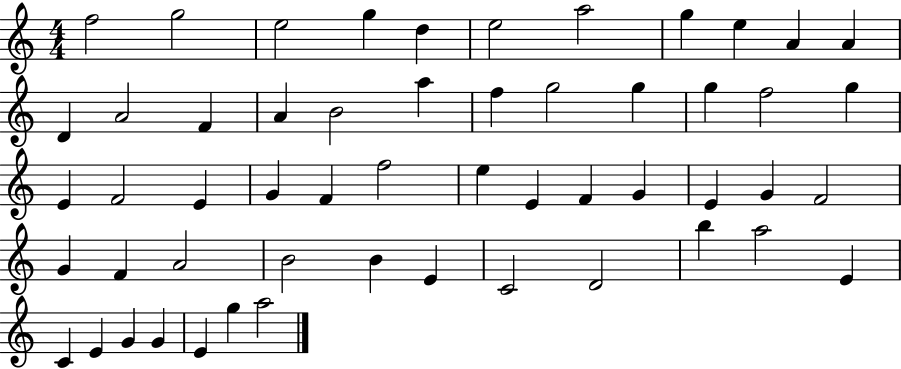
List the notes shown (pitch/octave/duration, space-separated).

F5/h G5/h E5/h G5/q D5/q E5/h A5/h G5/q E5/q A4/q A4/q D4/q A4/h F4/q A4/q B4/h A5/q F5/q G5/h G5/q G5/q F5/h G5/q E4/q F4/h E4/q G4/q F4/q F5/h E5/q E4/q F4/q G4/q E4/q G4/q F4/h G4/q F4/q A4/h B4/h B4/q E4/q C4/h D4/h B5/q A5/h E4/q C4/q E4/q G4/q G4/q E4/q G5/q A5/h